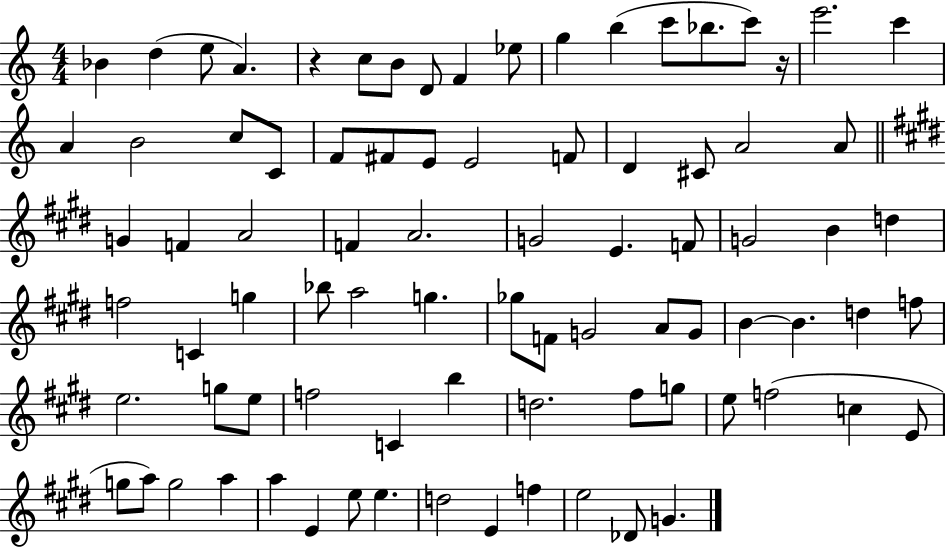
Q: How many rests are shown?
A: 2